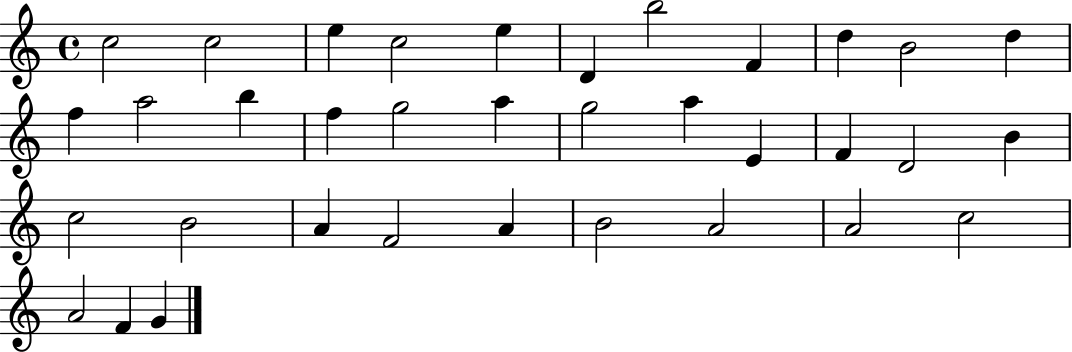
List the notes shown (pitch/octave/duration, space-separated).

C5/h C5/h E5/q C5/h E5/q D4/q B5/h F4/q D5/q B4/h D5/q F5/q A5/h B5/q F5/q G5/h A5/q G5/h A5/q E4/q F4/q D4/h B4/q C5/h B4/h A4/q F4/h A4/q B4/h A4/h A4/h C5/h A4/h F4/q G4/q